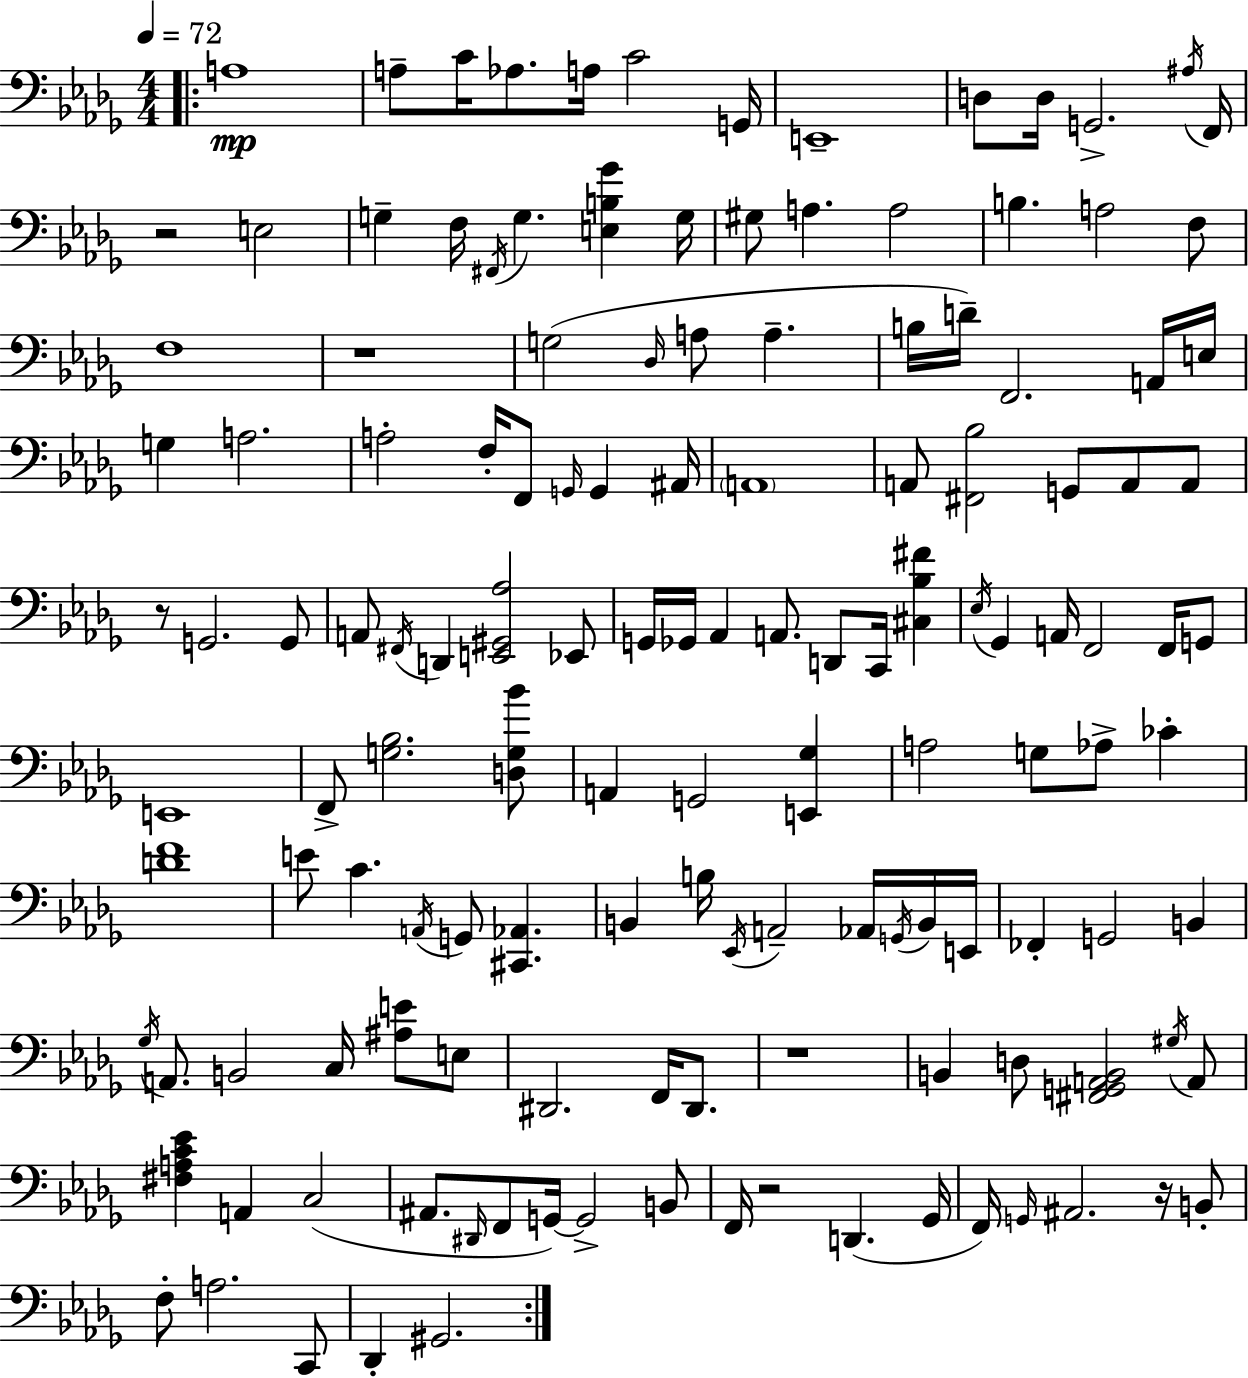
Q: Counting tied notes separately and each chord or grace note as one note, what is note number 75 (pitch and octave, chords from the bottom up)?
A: A2